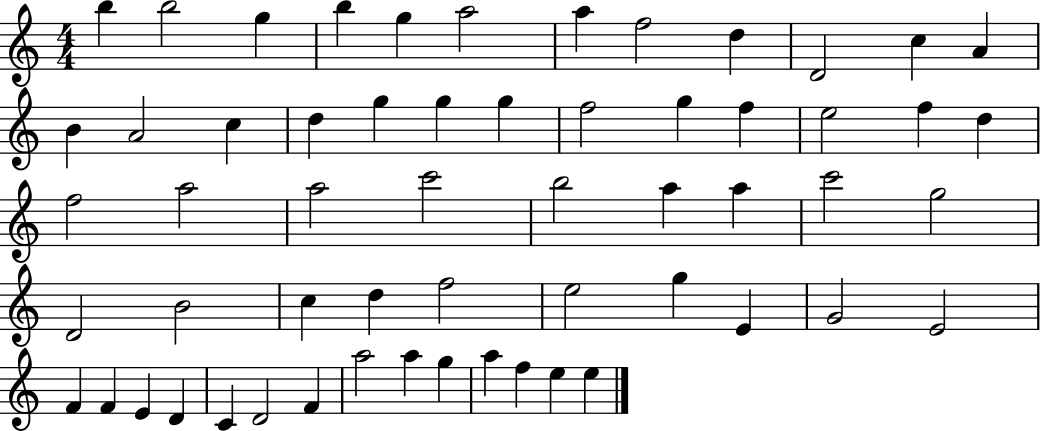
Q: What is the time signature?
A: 4/4